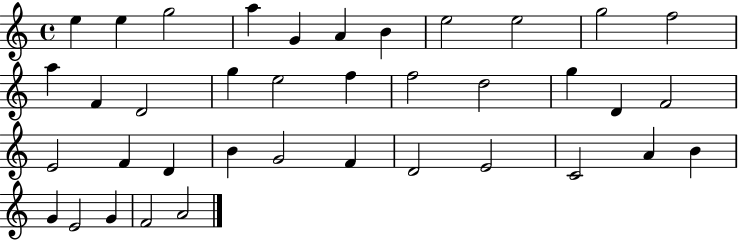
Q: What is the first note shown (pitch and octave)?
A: E5